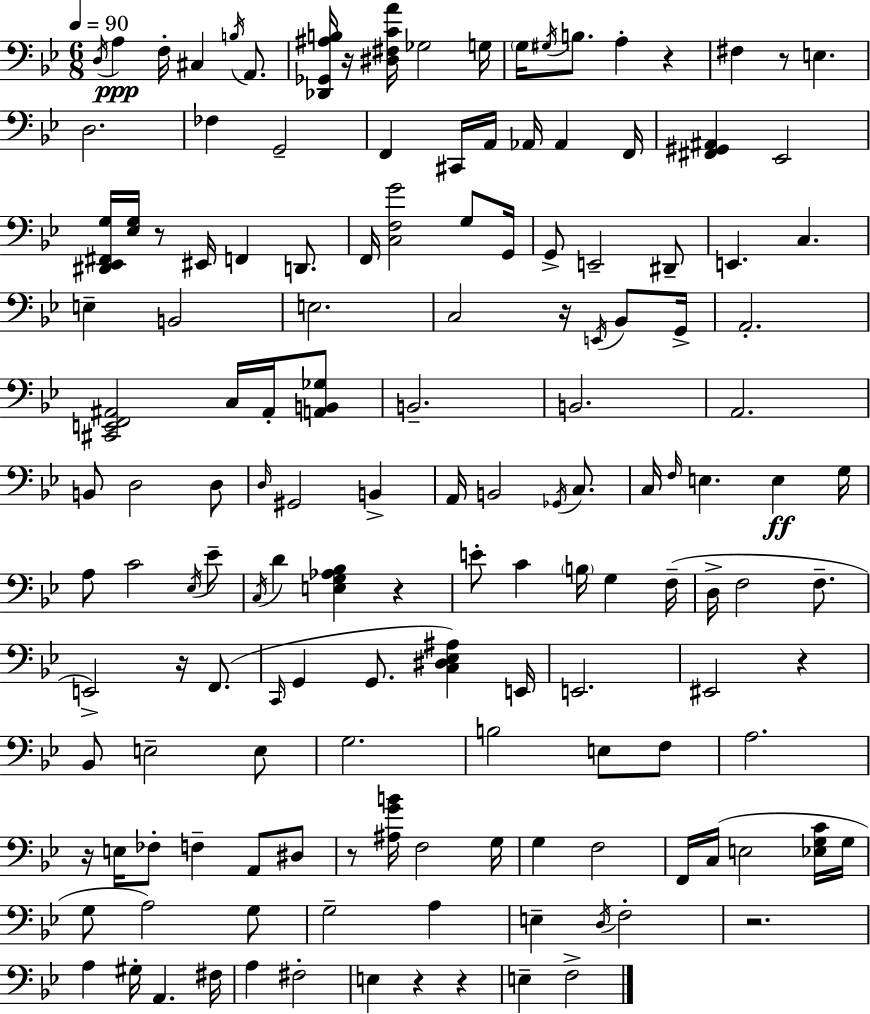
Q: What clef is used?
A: bass